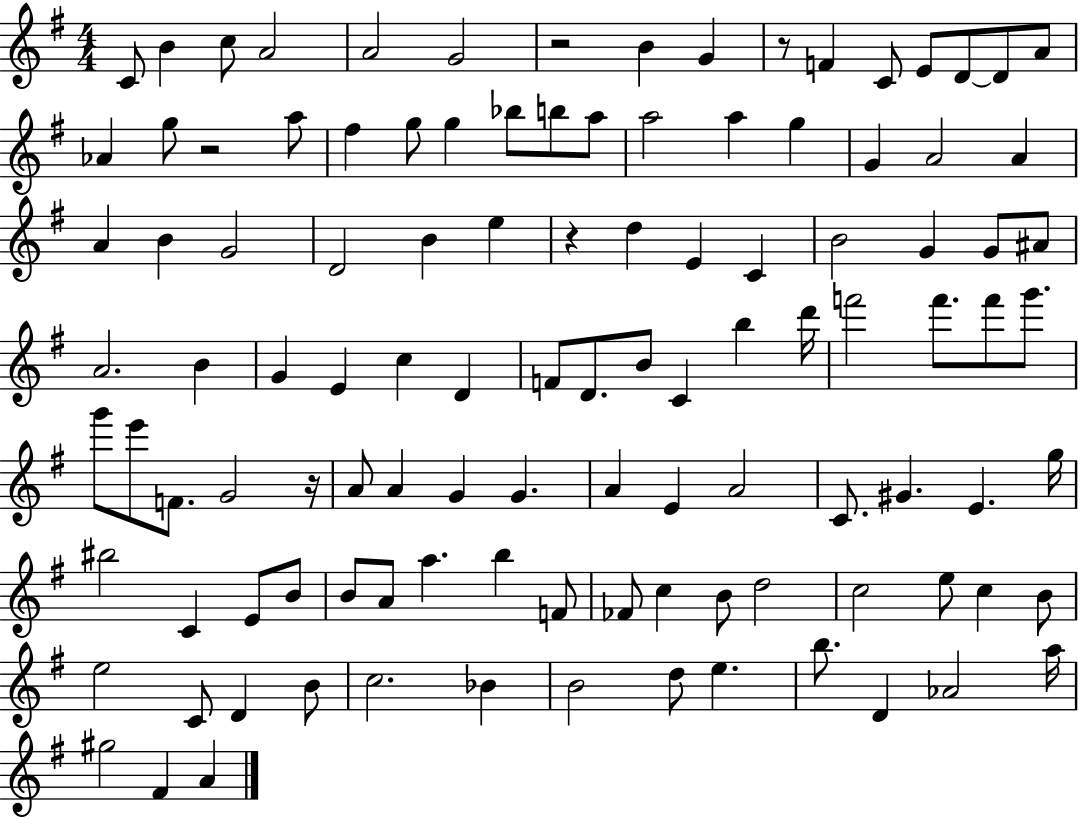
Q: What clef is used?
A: treble